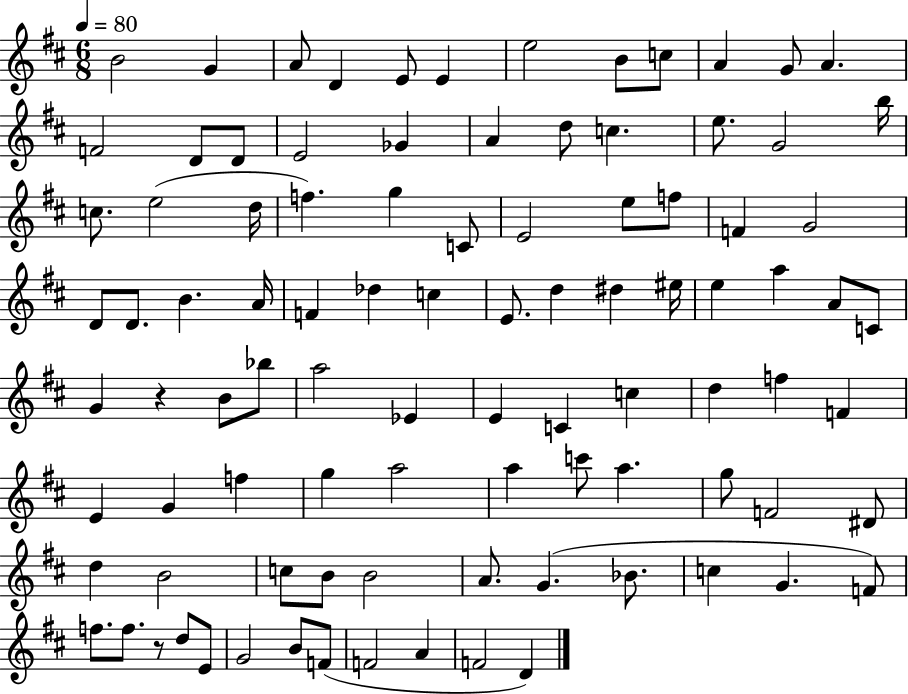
{
  \clef treble
  \numericTimeSignature
  \time 6/8
  \key d \major
  \tempo 4 = 80
  b'2 g'4 | a'8 d'4 e'8 e'4 | e''2 b'8 c''8 | a'4 g'8 a'4. | \break f'2 d'8 d'8 | e'2 ges'4 | a'4 d''8 c''4. | e''8. g'2 b''16 | \break c''8. e''2( d''16 | f''4.) g''4 c'8 | e'2 e''8 f''8 | f'4 g'2 | \break d'8 d'8. b'4. a'16 | f'4 des''4 c''4 | e'8. d''4 dis''4 eis''16 | e''4 a''4 a'8 c'8 | \break g'4 r4 b'8 bes''8 | a''2 ees'4 | e'4 c'4 c''4 | d''4 f''4 f'4 | \break e'4 g'4 f''4 | g''4 a''2 | a''4 c'''8 a''4. | g''8 f'2 dis'8 | \break d''4 b'2 | c''8 b'8 b'2 | a'8. g'4.( bes'8. | c''4 g'4. f'8) | \break f''8. f''8. r8 d''8 e'8 | g'2 b'8 f'8( | f'2 a'4 | f'2 d'4) | \break \bar "|."
}